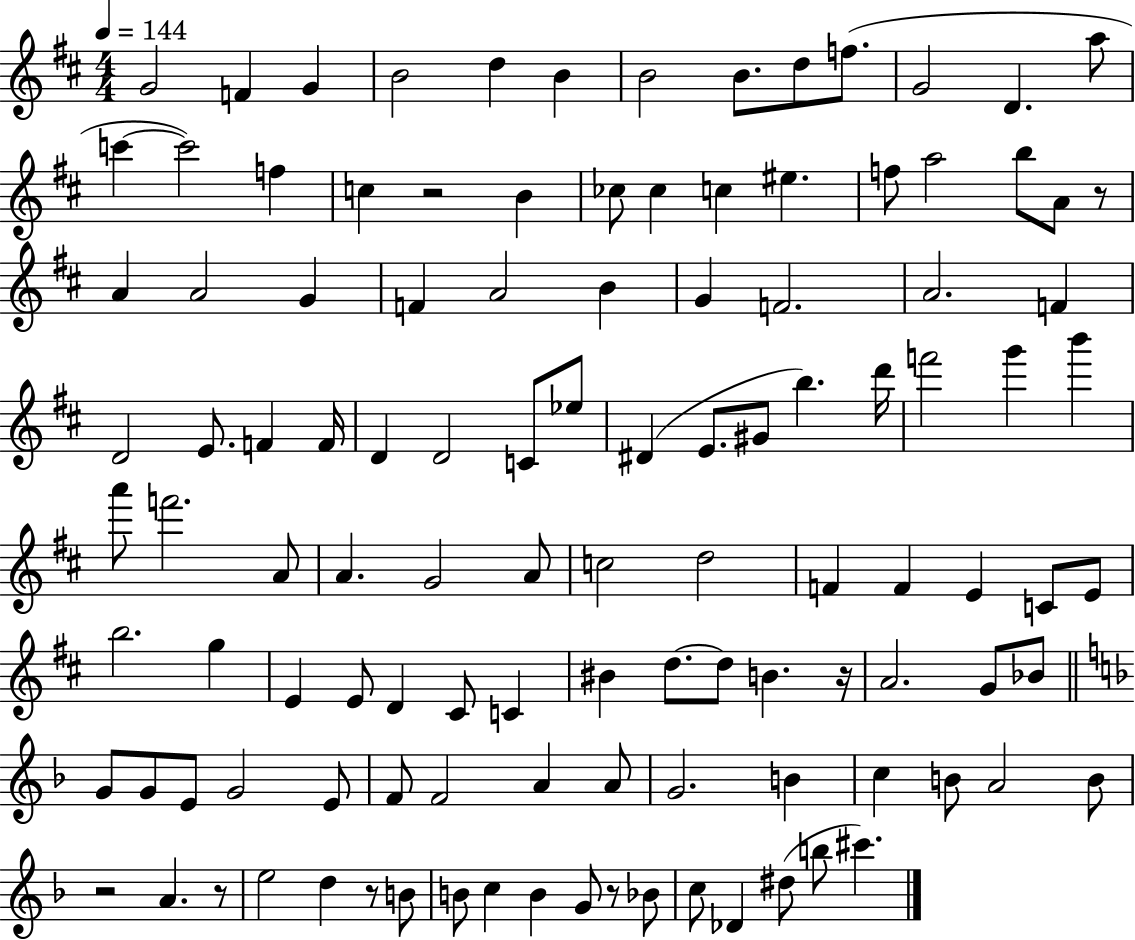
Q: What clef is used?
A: treble